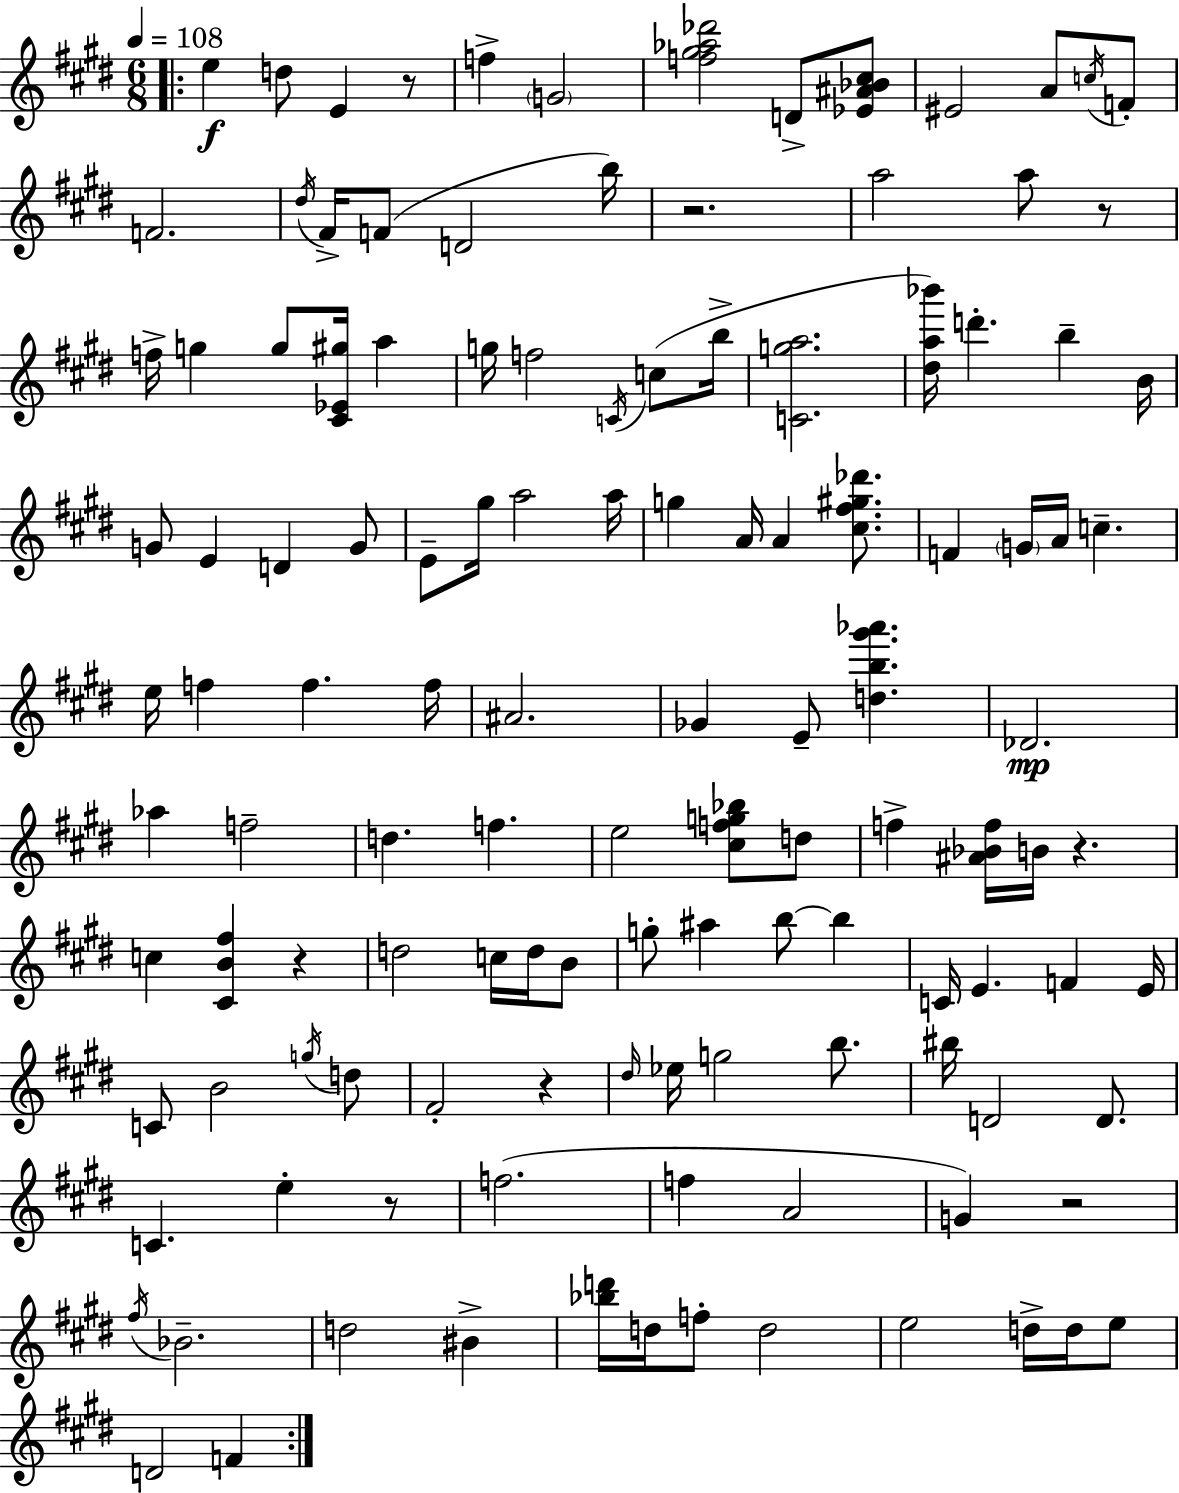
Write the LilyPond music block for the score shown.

{
  \clef treble
  \numericTimeSignature
  \time 6/8
  \key e \major
  \tempo 4 = 108
  \repeat volta 2 { \bar ".|:" e''4\f d''8 e'4 r8 | f''4-> \parenthesize g'2 | <f'' gis'' aes'' des'''>2 d'8-> <ees' ais' bes' cis''>8 | eis'2 a'8 \acciaccatura { c''16 } f'8-. | \break f'2. | \acciaccatura { dis''16 } fis'16-> f'8( d'2 b''16) | r2. | a''2 a''8 r8 | \break f''16-> g''4 g''8 <cis' ees' gis''>16 a''4 | g''16 f''2 \acciaccatura { c'16 }( c''8 b''16-> | <c' g'' a''>2. | <dis'' a'' bes'''>16) d'''4.-. b''4-- b'16 | \break g'8 e'4 d'4 g'8 | e'8-- gis''16 a''2 a''16 | g''4 a'16 a'4 <cis'' fis'' gis'' des'''>8. | f'4 \parenthesize g'16 a'16 c''4.-- | \break e''16 f''4 f''4. f''16 | ais'2. | ges'4 e'8-- <d'' b'' gis''' aes'''>4. | des'2.\mp | \break aes''4 f''2-- | d''4. f''4. | e''2 <cis'' f'' g'' bes''>8 d''8 | f''4-> <ais' bes' f''>16 b'16 r4. | \break c''4 <cis' b' fis''>4 r4 | d''2 c''16 d''16 b'8 | g''8-. ais''4 b''8~ b''4 | c'16 e'4. f'4 e'16 | \break c'8 b'2 \acciaccatura { g''16 } d''8 | fis'2-. r4 | \grace { dis''16 } ees''16 g''2 b''8. | bis''16 d'2 d'8. | \break c'4. e''4-. r8 | f''2.( | f''4 a'2 | g'4) r2 | \break \acciaccatura { fis''16 } bes'2.-- | d''2 bis'4-> | <bes'' d'''>16 d''16 f''8-. d''2 | e''2 d''16-> d''16 e''8 | \break d'2 f'4 | }
}